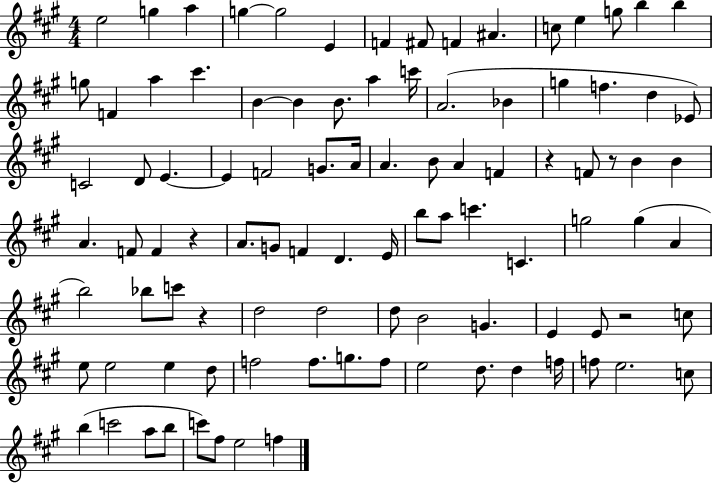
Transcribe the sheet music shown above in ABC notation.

X:1
T:
M:4/4
L:1/8
K:A
e4 =g2 a2 | =g2- =g4 E2 | =F2 ^F =F2 ^A3 | =c e2 =g b2 b2 |
=g =F2 a2 c'3 | B2- B2 B3/2 a2 =c'/2 | (A6 _B2 | =g2 =f3 d2 _E) |
=C4 D E3- | E2 =F4 =G3/2 A/2 | A3 B A2 =F2 | z2 =F z B2 B2 |
A3 =F =F2 z2 | A3/2 =G =F2 D3 E/2 | b a =c'3 =C3 | =g4 (=g2 A2 |
b4) _b =c' z2 | d4 d4 | d B4 =G3 | E2 E z4 =c |
e e4 e2 d | =f4 =f3/2 =g3/2 =f | e4 d3/2 d2 =f/2 | =f e6 =c |
(b2 =c'4 a b | =c') f e4 =f2 |]